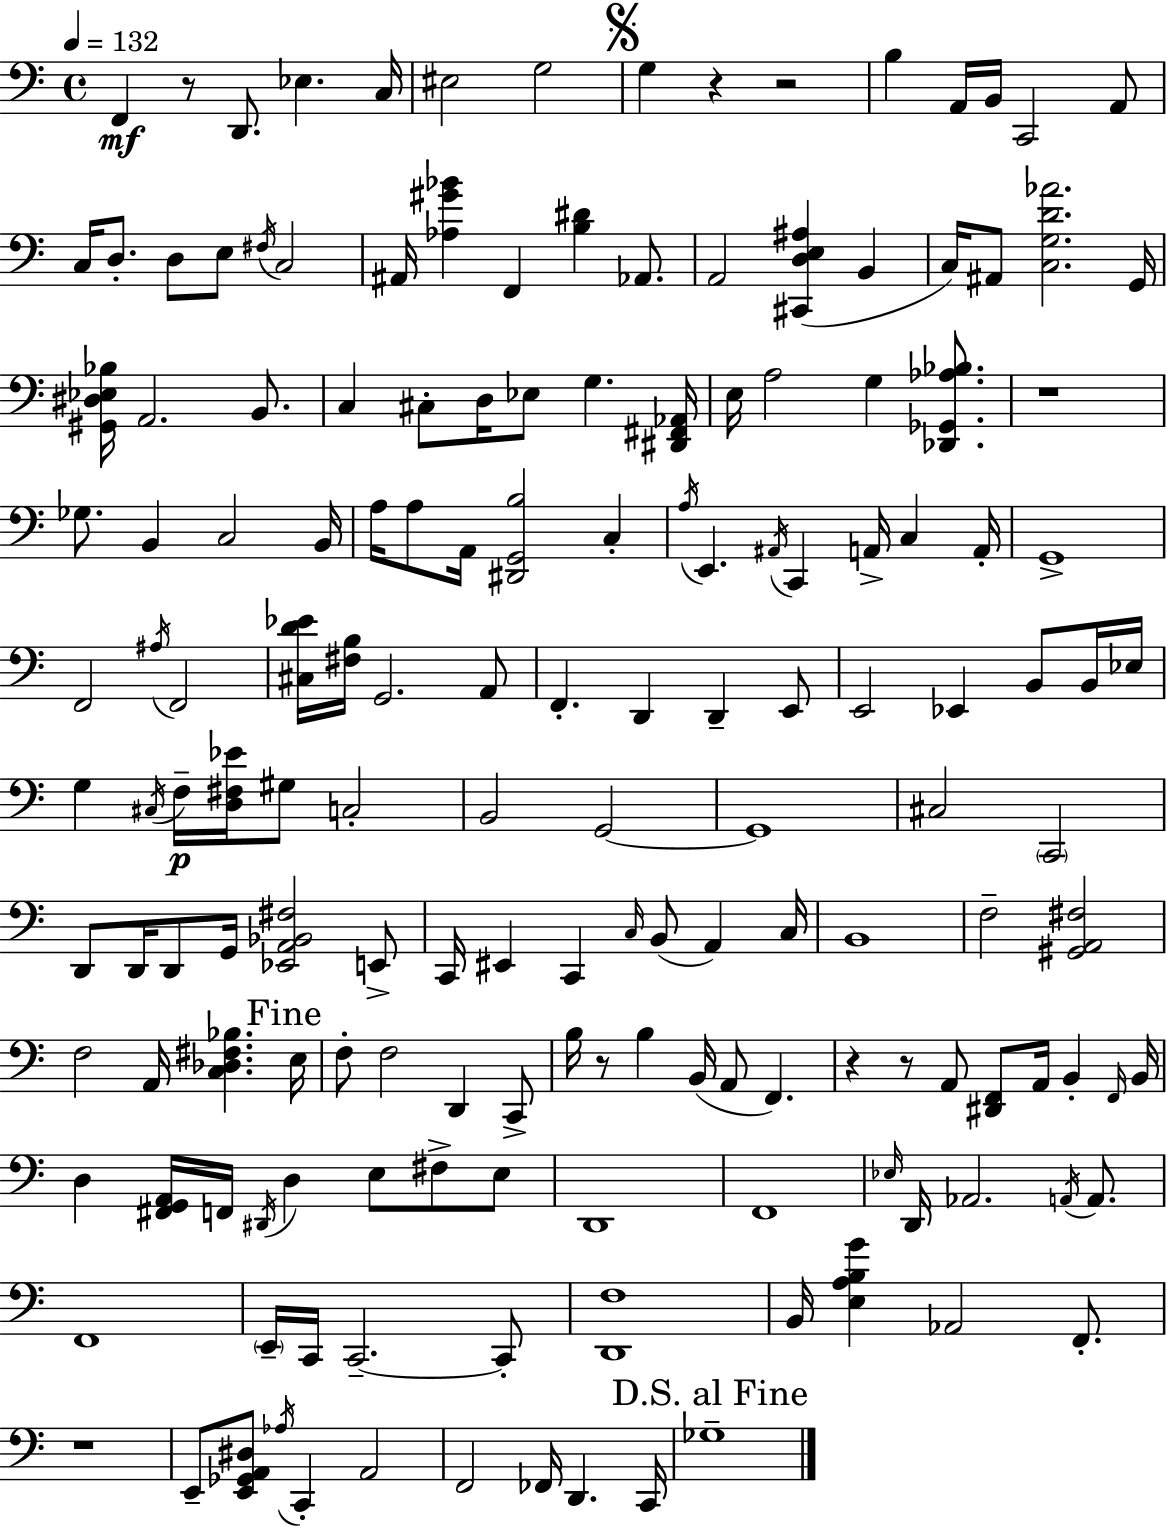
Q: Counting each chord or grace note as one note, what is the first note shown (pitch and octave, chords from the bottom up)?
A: F2